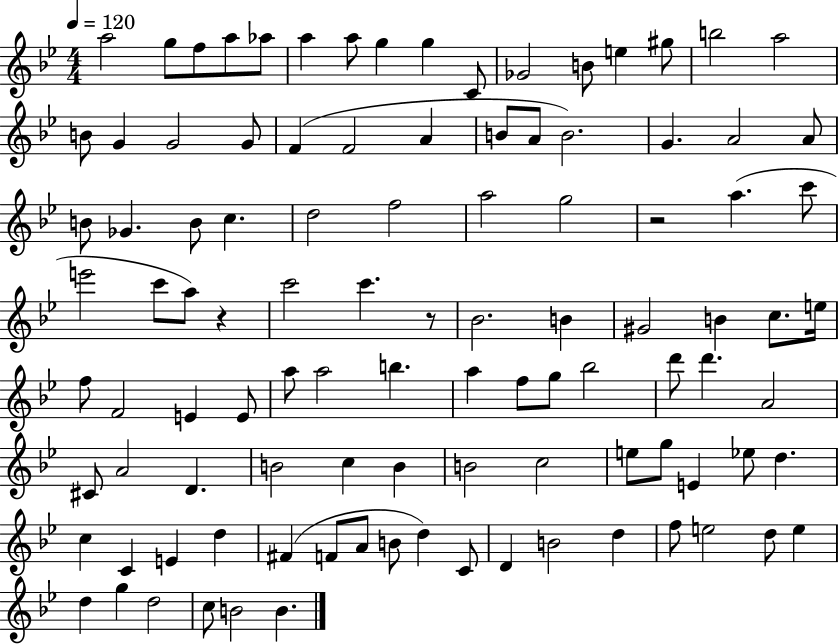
A5/h G5/e F5/e A5/e Ab5/e A5/q A5/e G5/q G5/q C4/e Gb4/h B4/e E5/q G#5/e B5/h A5/h B4/e G4/q G4/h G4/e F4/q F4/h A4/q B4/e A4/e B4/h. G4/q. A4/h A4/e B4/e Gb4/q. B4/e C5/q. D5/h F5/h A5/h G5/h R/h A5/q. C6/e E6/h C6/e A5/e R/q C6/h C6/q. R/e Bb4/h. B4/q G#4/h B4/q C5/e. E5/s F5/e F4/h E4/q E4/e A5/e A5/h B5/q. A5/q F5/e G5/e Bb5/h D6/e D6/q. A4/h C#4/e A4/h D4/q. B4/h C5/q B4/q B4/h C5/h E5/e G5/e E4/q Eb5/e D5/q. C5/q C4/q E4/q D5/q F#4/q F4/e A4/e B4/e D5/q C4/e D4/q B4/h D5/q F5/e E5/h D5/e E5/q D5/q G5/q D5/h C5/e B4/h B4/q.